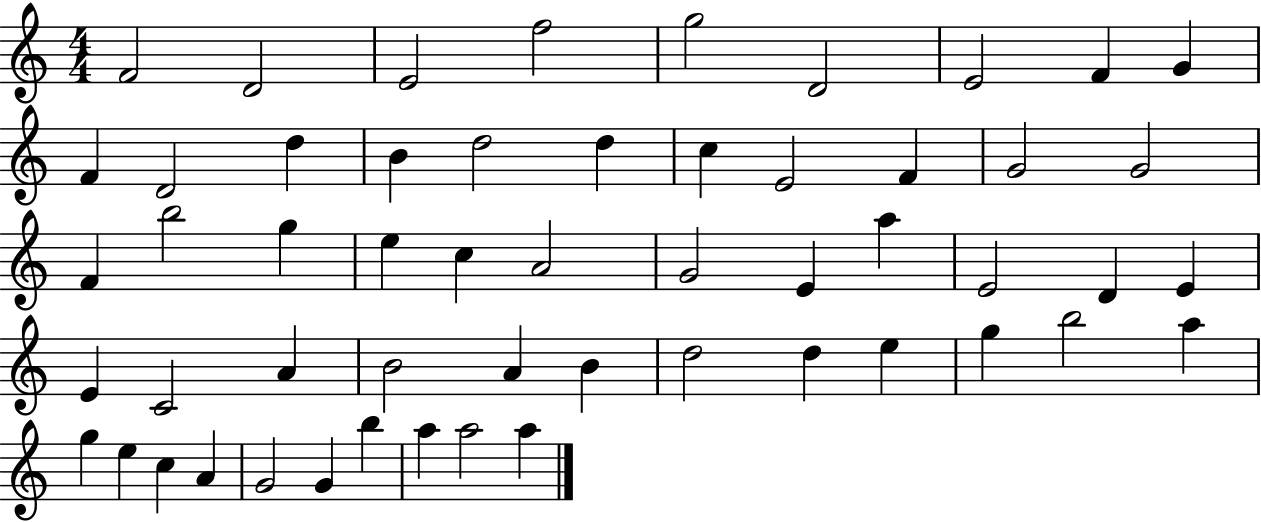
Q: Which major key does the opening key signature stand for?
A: C major